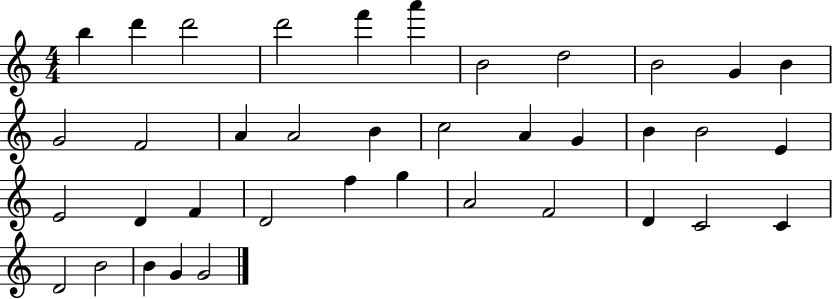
{
  \clef treble
  \numericTimeSignature
  \time 4/4
  \key c \major
  b''4 d'''4 d'''2 | d'''2 f'''4 a'''4 | b'2 d''2 | b'2 g'4 b'4 | \break g'2 f'2 | a'4 a'2 b'4 | c''2 a'4 g'4 | b'4 b'2 e'4 | \break e'2 d'4 f'4 | d'2 f''4 g''4 | a'2 f'2 | d'4 c'2 c'4 | \break d'2 b'2 | b'4 g'4 g'2 | \bar "|."
}